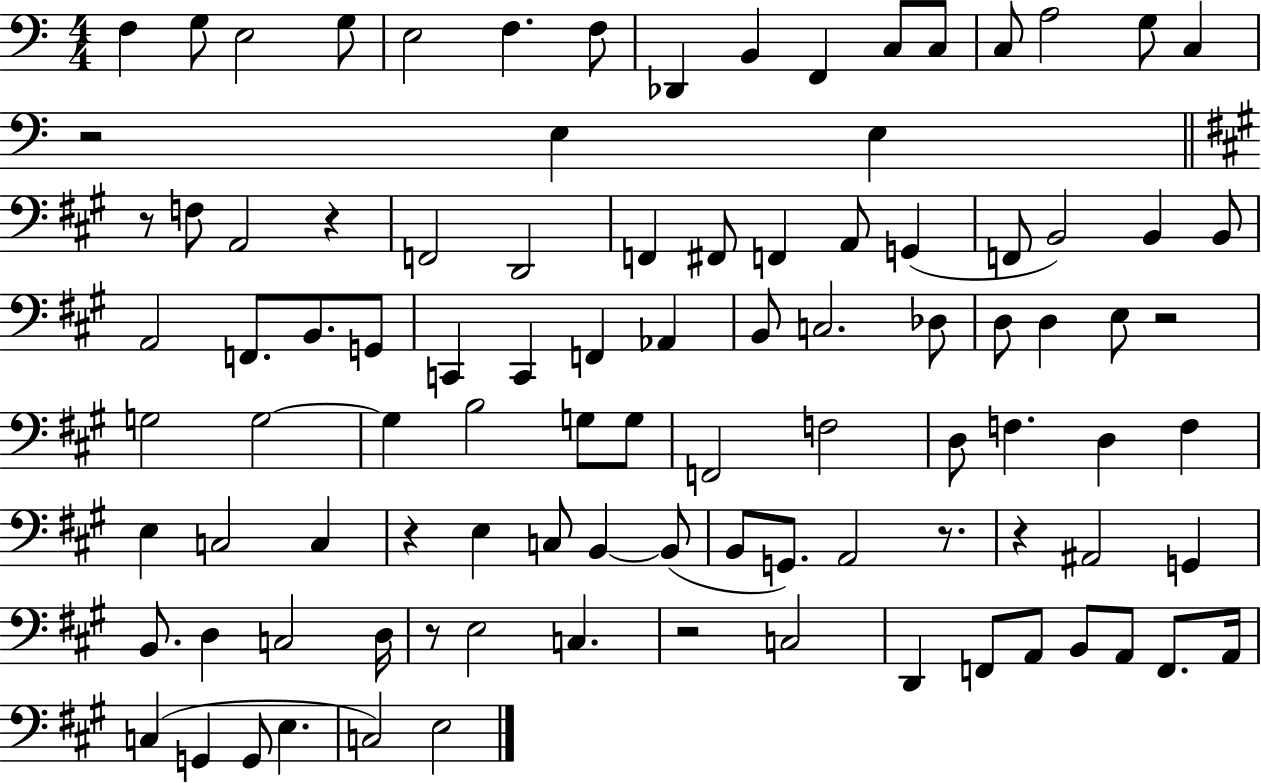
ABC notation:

X:1
T:
M:4/4
L:1/8
K:C clef=bass
F,2 G, E,4 G, | E,4 F,3 F, | _D,,2 B,,2 F,,2 C, C, | C, A,4 G, C,2 |
z4 E,2 E,2 ||
K:A clef=bass
z =F, A,,4 z2 | =F,,4 D,,4 | =F,,2 ^F,, =F,,2 A,, (=G,,2 | =F,, B,,4) B,,2 B,, |
A,,4 =F,,3/2 B,,3/2 =G,, | =C,,2 =C,,2 =F,,2 _A,,2 | B,, =C,6 _D, | D, D,2 E, z4 |
=G,4 =G,4- | =G,2 B,4 =G, =G, | =F,,4 =F,4 | D, =F,3 D,2 =F,2 |
E,2 =C,4 =C,2 | z2 E,2 =C, B,,2- (B,, | B,, =G,,3/2) A,,4 z3/2 | z2 ^A,,4 =G,,2 |
B,,3/2 D,2 =C,4 D,/2 | z E,4 =C,3 | z4 =C,4 | D,,2 =F,, A,, B,, A,, =F,,3/2 A,,/2 |
(=C,2 =G,,2 =G,, E,3 | =C,4) E,4 |]